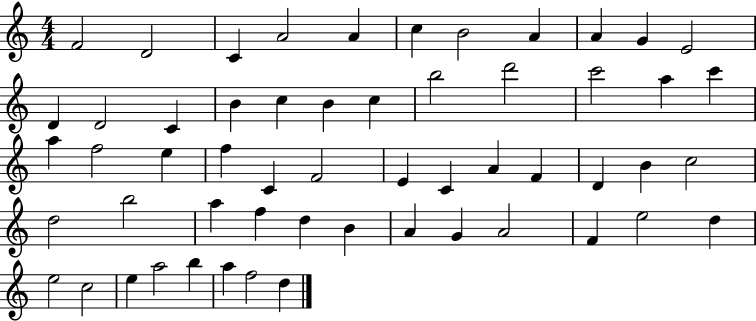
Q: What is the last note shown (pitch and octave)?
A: D5